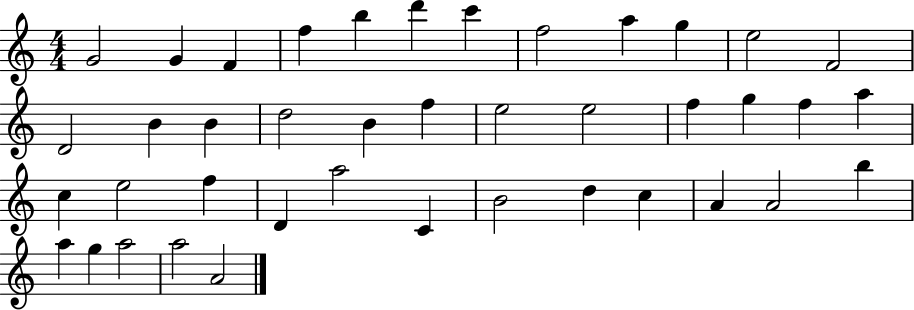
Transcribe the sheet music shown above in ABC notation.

X:1
T:
M:4/4
L:1/8
K:C
G4 G2 F2 | f2 b2 d'2 c'2 | f4 a2 g2 | e4 F4 |
D4 B2 B2 | d4 B2 f2 | e4 e4 | f2 g2 f2 a2 |
c2 e4 f2 | D2 a4 C2 | B4 d2 c2 | A2 A4 b2 |
a2 g2 a4 | a4 A4 |]